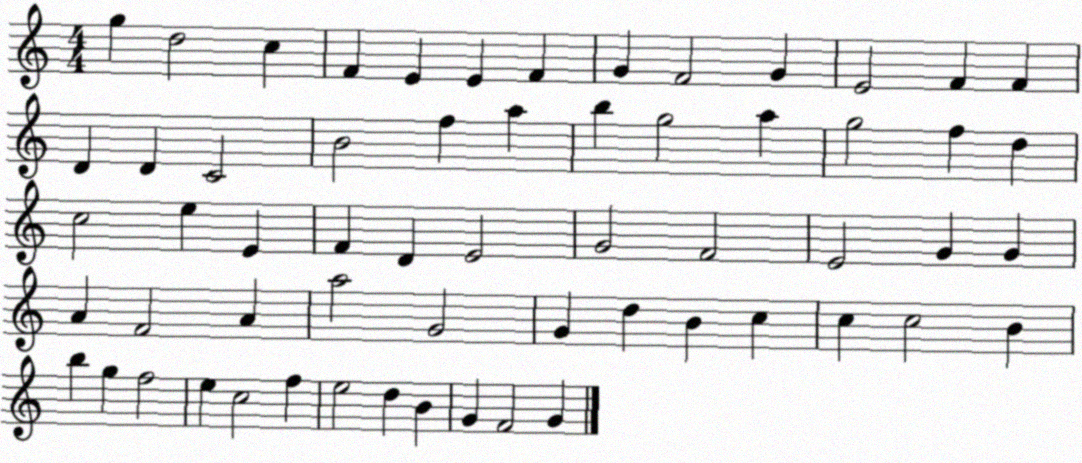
X:1
T:
M:4/4
L:1/8
K:C
g2 d4 c2 | F2 E2 E2 F2 | G2 F4 G2 | E4 F2 F2 |
D2 D2 C4 | B4 f2 a2 | b2 g4 a2 | g4 f2 d2 |
c4 e2 E2 | F2 D2 E4 | G4 F4 | E4 G2 G2 |
A2 F4 A2 | a4 G4 | G2 d2 B2 c2 | c2 c4 B2 |
b2 g2 f4 | e2 c4 f2 | e4 d2 B2 | G2 F4 G2 |]